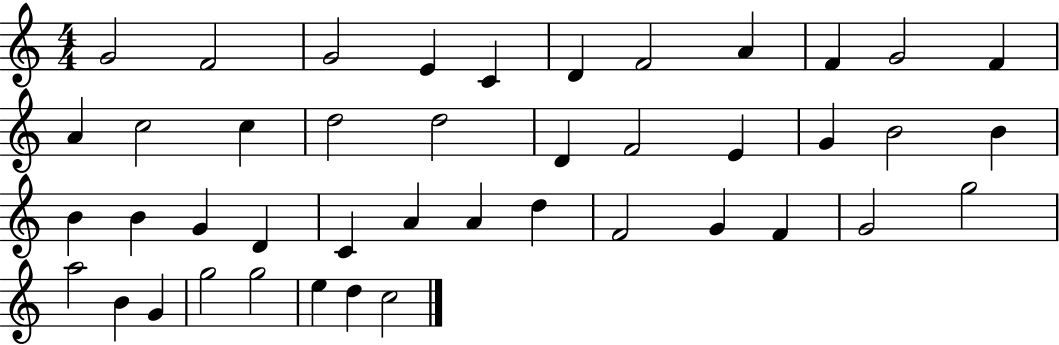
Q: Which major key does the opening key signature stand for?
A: C major